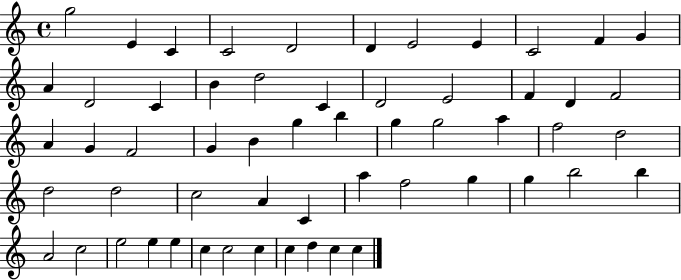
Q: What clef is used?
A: treble